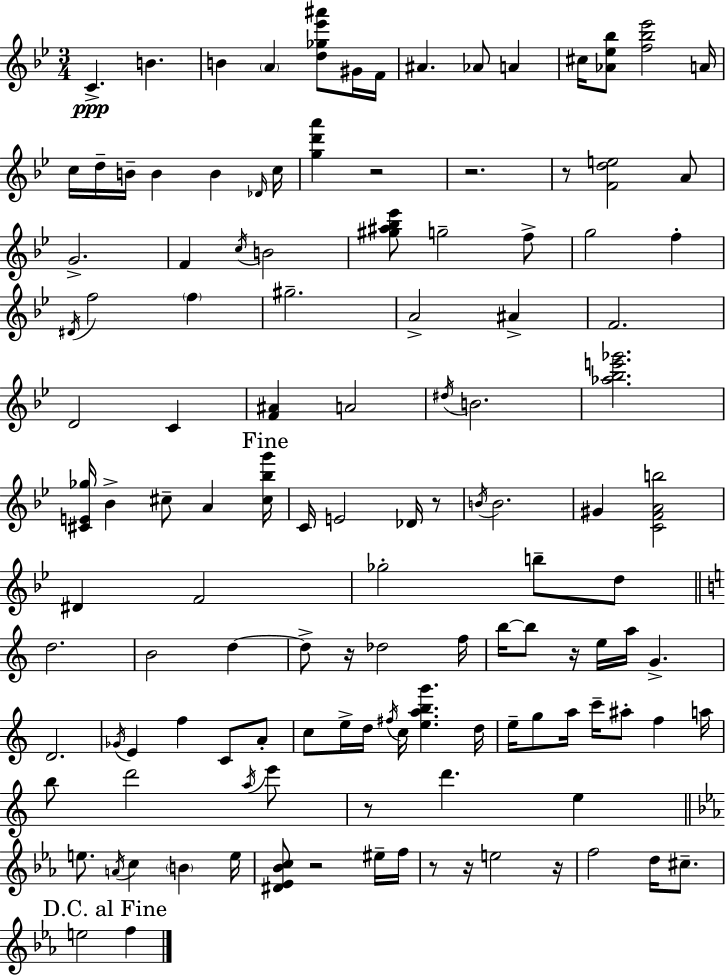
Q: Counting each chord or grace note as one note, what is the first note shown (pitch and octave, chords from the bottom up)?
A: C4